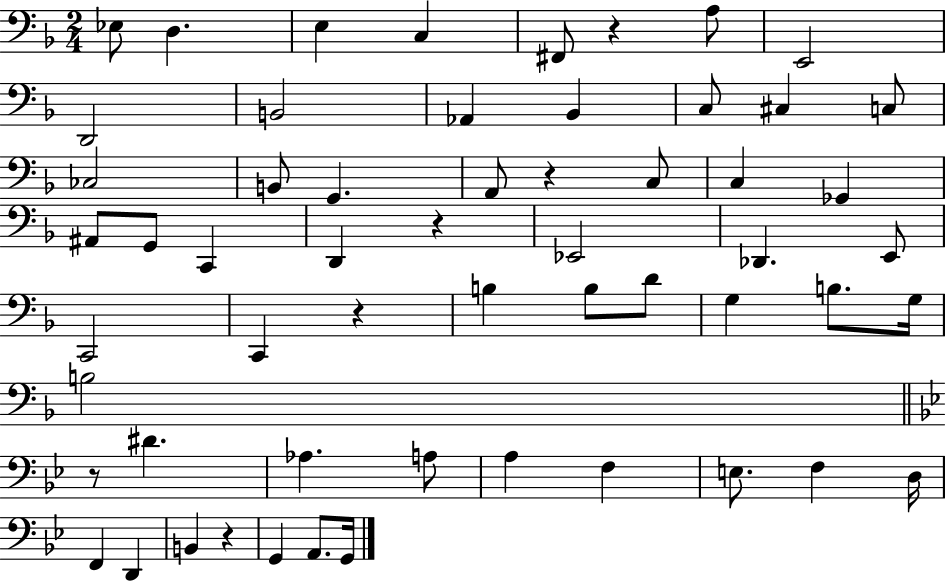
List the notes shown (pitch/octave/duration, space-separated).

Eb3/e D3/q. E3/q C3/q F#2/e R/q A3/e E2/h D2/h B2/h Ab2/q Bb2/q C3/e C#3/q C3/e Cb3/h B2/e G2/q. A2/e R/q C3/e C3/q Gb2/q A#2/e G2/e C2/q D2/q R/q Eb2/h Db2/q. E2/e C2/h C2/q R/q B3/q B3/e D4/e G3/q B3/e. G3/s B3/h R/e D#4/q. Ab3/q. A3/e A3/q F3/q E3/e. F3/q D3/s F2/q D2/q B2/q R/q G2/q A2/e. G2/s